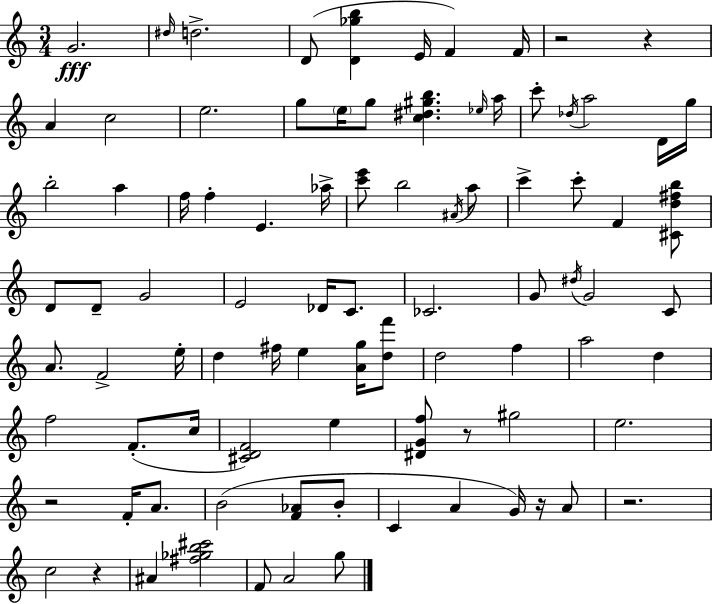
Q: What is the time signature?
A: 3/4